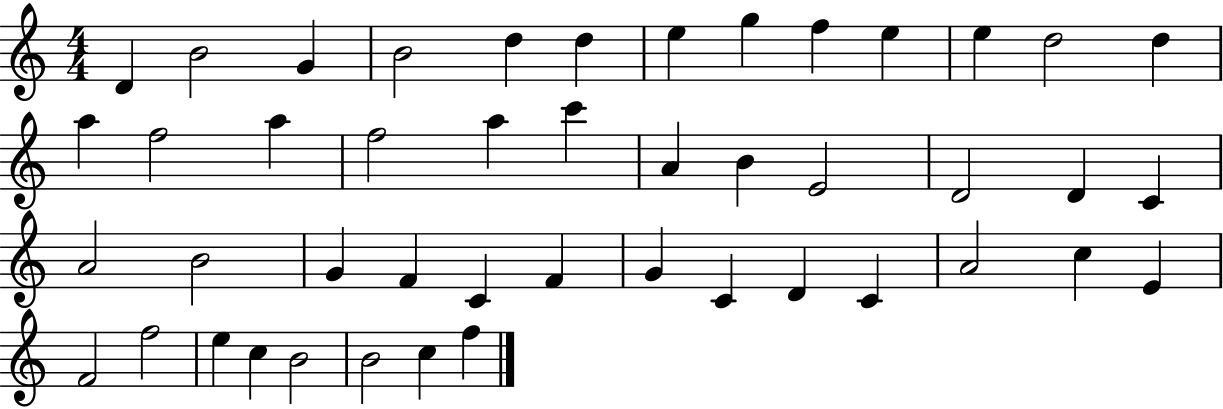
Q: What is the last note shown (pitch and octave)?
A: F5